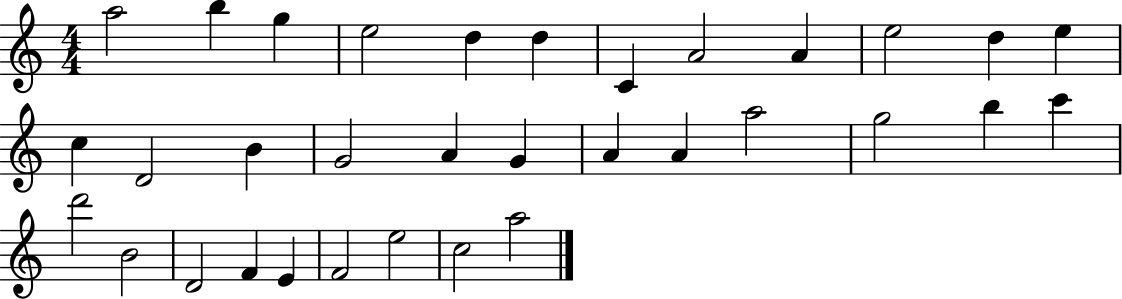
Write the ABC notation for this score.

X:1
T:
M:4/4
L:1/8
K:C
a4 b2 g2 | e4 d2 d2 | C2 A4 A2 | e4 d2 e2 |
c2 D4 B2 | G4 A2 G2 | A2 A2 a4 | g4 b2 c'2 |
d'4 B4 | D4 F2 E2 | F4 e4 | c4 a4 |]